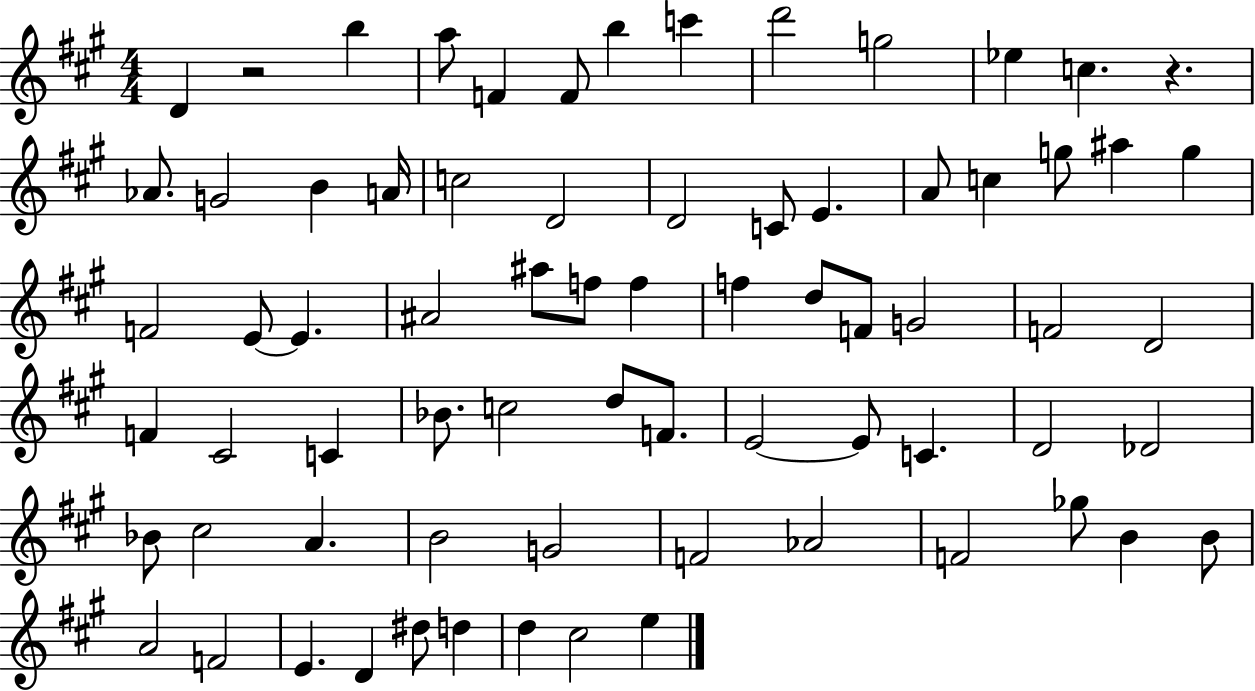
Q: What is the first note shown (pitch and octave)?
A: D4